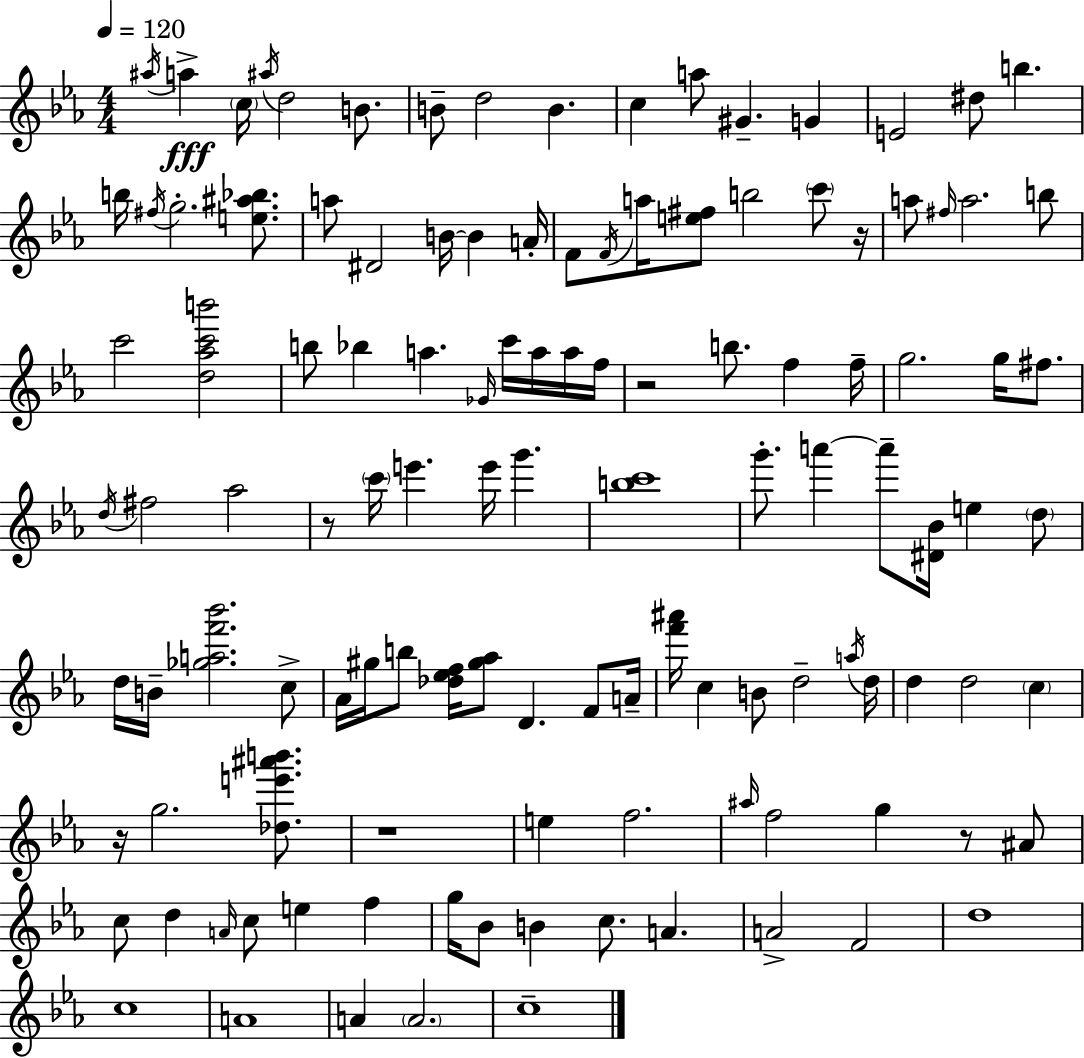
X:1
T:
M:4/4
L:1/8
Q:1/4=120
K:Cm
{/^a/2} !fff!!accent!=a2 c/2 {/^a/2} d4 =B3/2 | !tenuto!=B d4 =B3 | c2 =a !tenuto!^G3 =G2 | =E4 ^d =b3 |
=b/2 {/^f/2} .g6 [=e^a_b]3/2 | =a ^D4 =B/2- =B2 .=A/2 | F {/F/2} =a/2 [=e^f] =b4 c' z/2 | =a {^f/2} =a6 =b |
c'4 [dac'=b']4 | =b _b2 =a3 {_G/2} c'/2 =a/2 =a/2 f/2 | z4 =b3/2 f2 !tenuto!f/2 | g6 g/2 ^f3/2 |
{/d/2} ^f4 a4 | z c'/2 =e'3 =e'/2 g'3 | [=bc']8 | .g'3/2 =a'2- !tenuto!=a' [^DB]/2 =e2 =d |
d/2 !tenuto!=B/2 [_g=af'_b']6 !accent!c | A/2 ^g/2 =b [_def]/2 [^ga] =D3 F !tenuto!=A/2 | [f'^a']/2 c2 =B !tenuto!d4 {/=a/2} d/2 | d2 d4 c2 |
z/2 g6 [_d=e'^a'=b']3/2 | z8 | =e2 f6 | {^a/2} f4 g2 z ^A |
c d2 {=A/2} c =e2 f2 | g/2 B =B2 c3/2 =A3 | !accent!=A4 F4 | d8 |
c8 | =A8 | =A2 =A6 | !tenuto!c8 |]